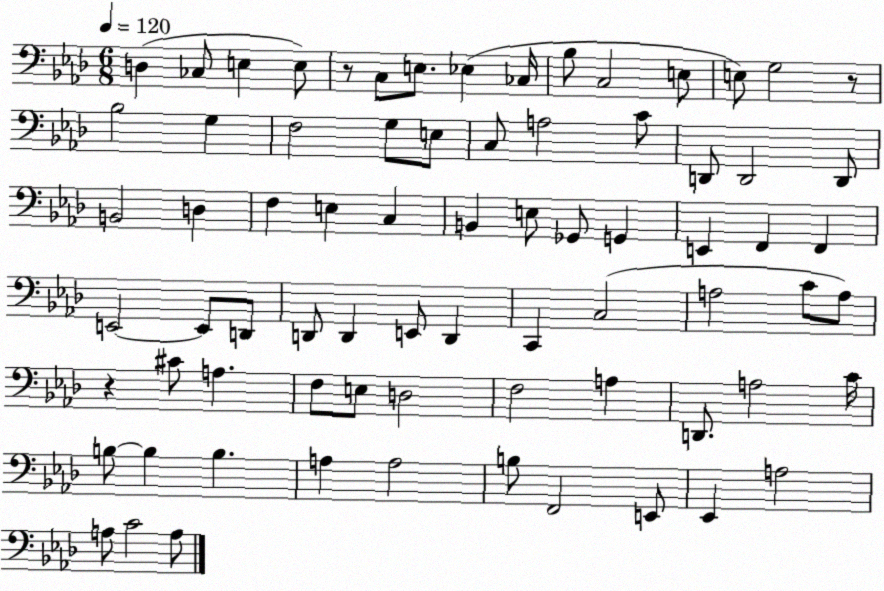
X:1
T:
M:6/8
L:1/8
Q:1/4=120
K:Ab clef=bass
(=D,2 _C, =E,2 =E,) | z C, =E,3/2 (_E,2 _C,/2 | B, C,4 =E, | =E,) G,4 z |
B,4 G,2 | F,4 G, =E, | C, =A,4 C | =D,, =D,,4 =D,, |
=B,,4 =D,2 | F,2 =E,2 C,2 | =B,,2 =E, _G,, =G,,2 | =E,,2 F,,2 F,,2 |
=E,,4- =E,, =D,, | =D,, =D,,2 =E,, =D,,2 | C,,2 (C,4 | =A,4 C =A,) |
z2 ^C =A,3 | F, =E, =D,4 | F,4 =A,2 | =D,,3/2 =A,4 C/2 |
=B,- =B,2 =B,3 | =A,2 =A,4 | =B, F,,4 =E,, | E,,2 =A,4 |
=A, C4 =A, |]